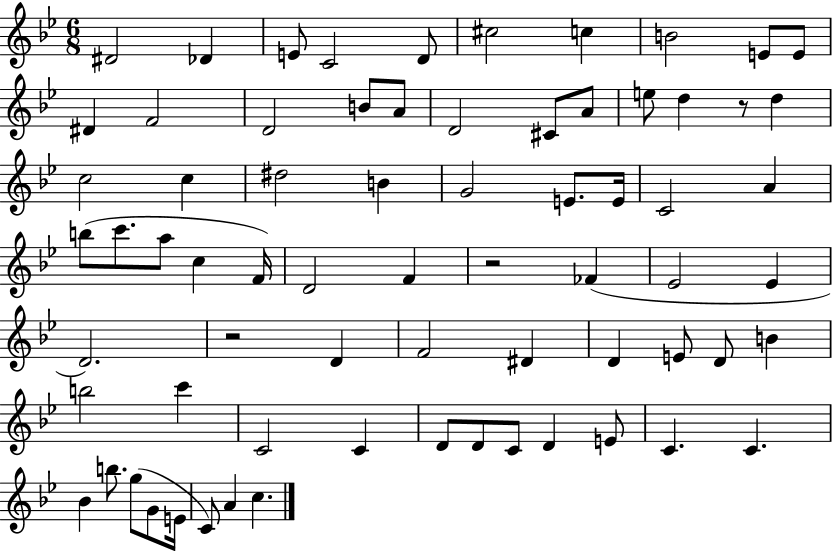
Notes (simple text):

D#4/h Db4/q E4/e C4/h D4/e C#5/h C5/q B4/h E4/e E4/e D#4/q F4/h D4/h B4/e A4/e D4/h C#4/e A4/e E5/e D5/q R/e D5/q C5/h C5/q D#5/h B4/q G4/h E4/e. E4/s C4/h A4/q B5/e C6/e. A5/e C5/q F4/s D4/h F4/q R/h Fb4/q Eb4/h Eb4/q D4/h. R/h D4/q F4/h D#4/q D4/q E4/e D4/e B4/q B5/h C6/q C4/h C4/q D4/e D4/e C4/e D4/q E4/e C4/q. C4/q. Bb4/q B5/e. G5/e G4/e E4/s C4/e A4/q C5/q.